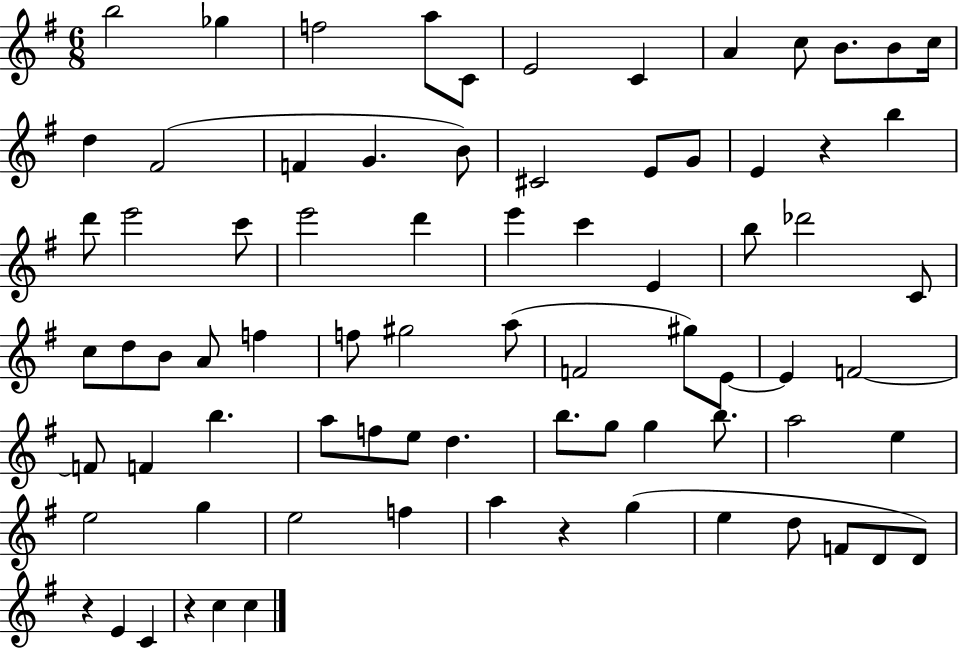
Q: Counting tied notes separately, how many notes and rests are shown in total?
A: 78